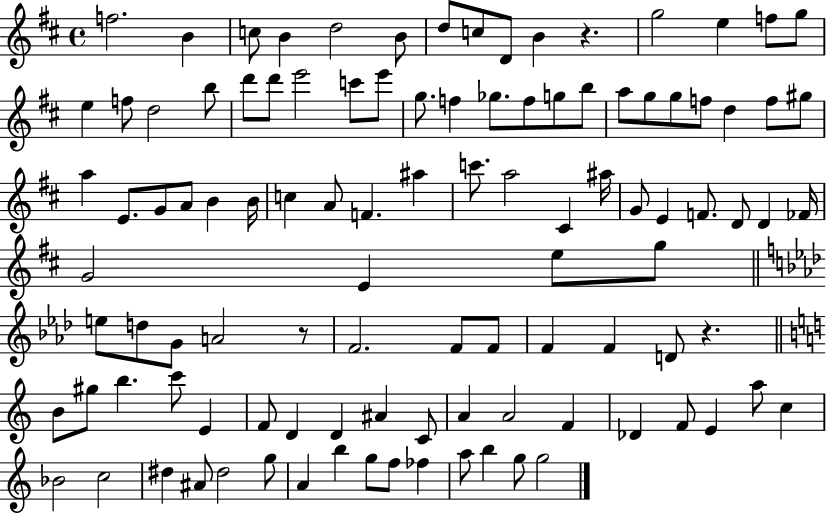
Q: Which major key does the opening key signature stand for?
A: D major